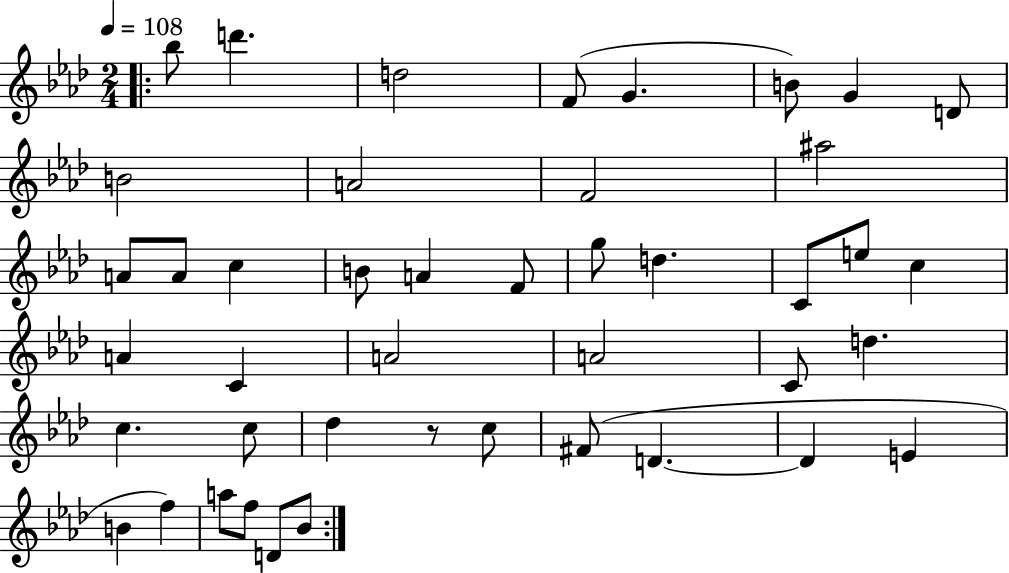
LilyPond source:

{
  \clef treble
  \numericTimeSignature
  \time 2/4
  \key aes \major
  \tempo 4 = 108
  \repeat volta 2 { \bar ".|:" bes''8 d'''4. | d''2 | f'8( g'4. | b'8) g'4 d'8 | \break b'2 | a'2 | f'2 | ais''2 | \break a'8 a'8 c''4 | b'8 a'4 f'8 | g''8 d''4. | c'8 e''8 c''4 | \break a'4 c'4 | a'2 | a'2 | c'8 d''4. | \break c''4. c''8 | des''4 r8 c''8 | fis'8( d'4.~ | d'4 e'4 | \break b'4 f''4) | a''8 f''8 d'8 bes'8 | }
}